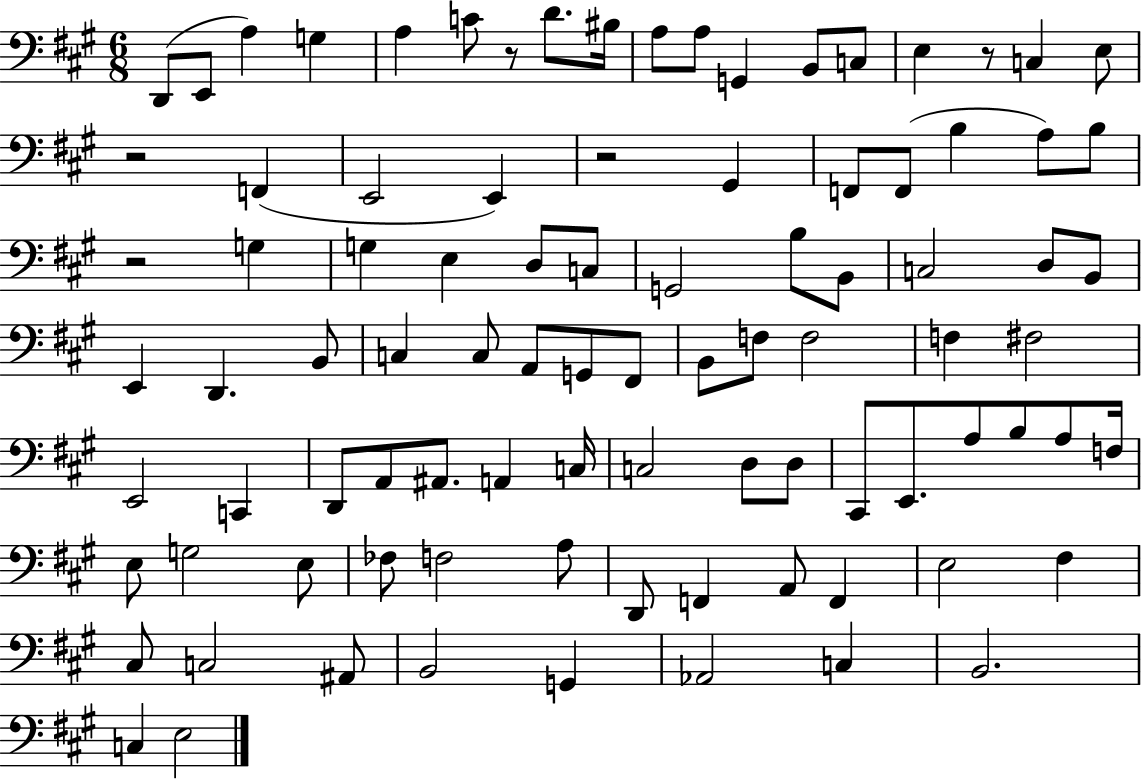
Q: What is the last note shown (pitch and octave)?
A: E3